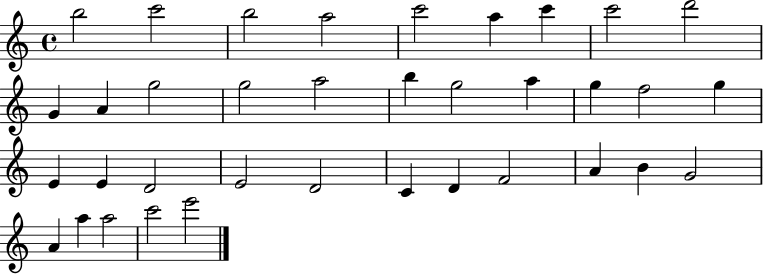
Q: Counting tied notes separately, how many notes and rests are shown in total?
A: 36